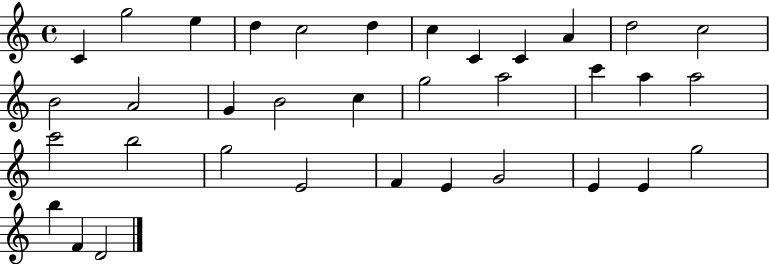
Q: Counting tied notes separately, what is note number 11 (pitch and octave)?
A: D5